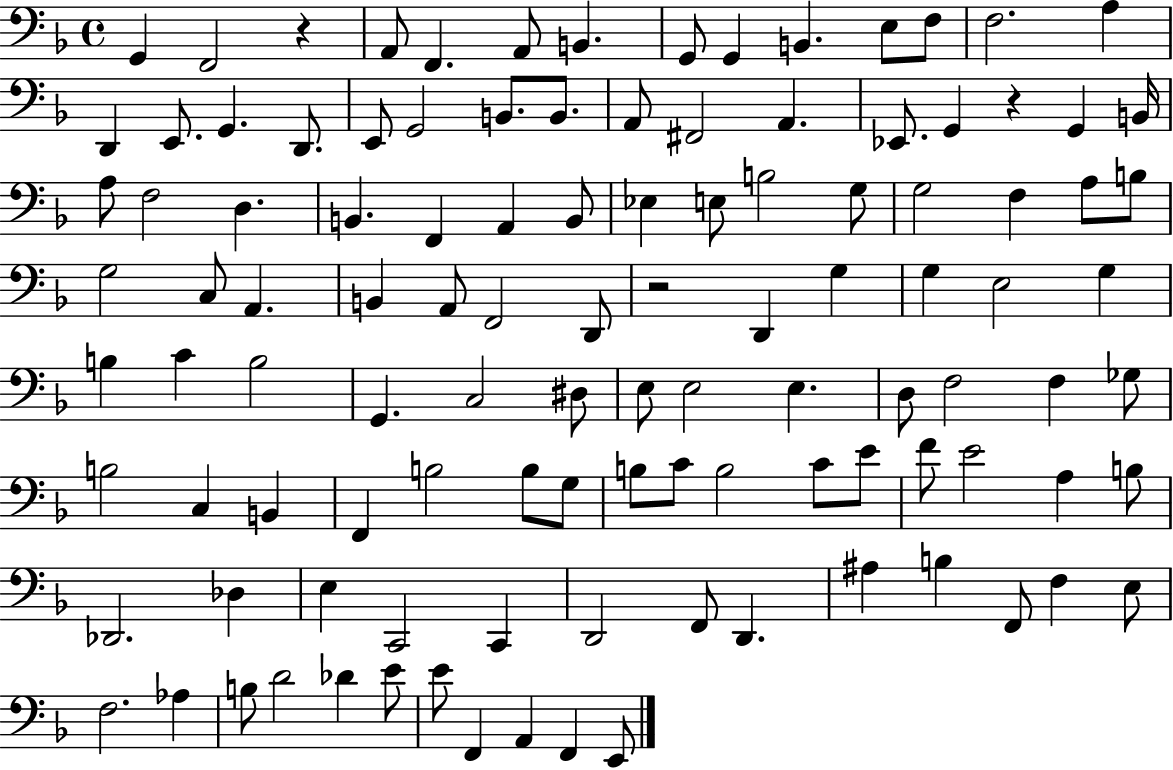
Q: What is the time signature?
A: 4/4